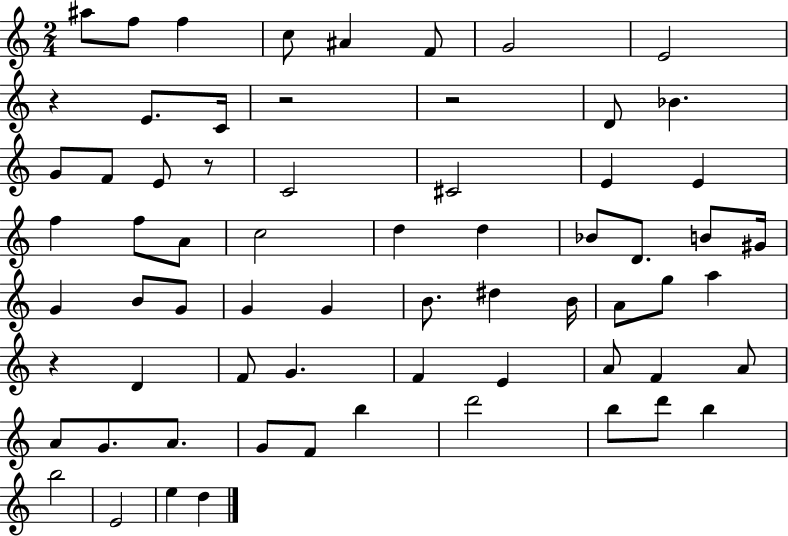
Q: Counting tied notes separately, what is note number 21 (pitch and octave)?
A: F5